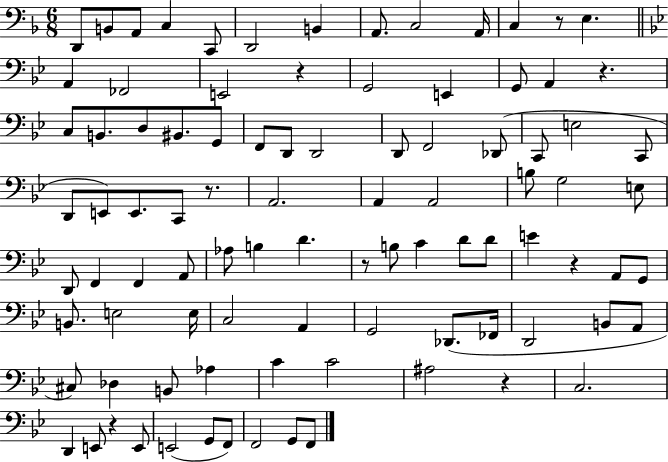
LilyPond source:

{
  \clef bass
  \numericTimeSignature
  \time 6/8
  \key f \major
  d,8 b,8 a,8 c4 c,8 | d,2 b,4 | a,8. c2 a,16 | c4 r8 e4. | \break \bar "||" \break \key bes \major a,4 fes,2 | e,2 r4 | g,2 e,4 | g,8 a,4 r4. | \break c8 b,8. d8 bis,8. g,8 | f,8 d,8 d,2 | d,8 f,2 des,8( | c,8 e2 c,8 | \break d,8 e,8) e,8. c,8 r8. | a,2. | a,4 a,2 | b8 g2 e8 | \break d,8 f,4 f,4 a,8 | aes8 b4 d'4. | r8 b8 c'4 d'8 d'8 | e'4 r4 a,8 g,8 | \break b,8. e2 e16 | c2 a,4 | g,2 des,8.( fes,16 | d,2 b,8 a,8 | \break cis8) des4 b,8 aes4 | c'4 c'2 | ais2 r4 | c2. | \break d,4 e,8 r4 e,8 | e,2( g,8 f,8) | f,2 g,8 f,8 | \bar "|."
}